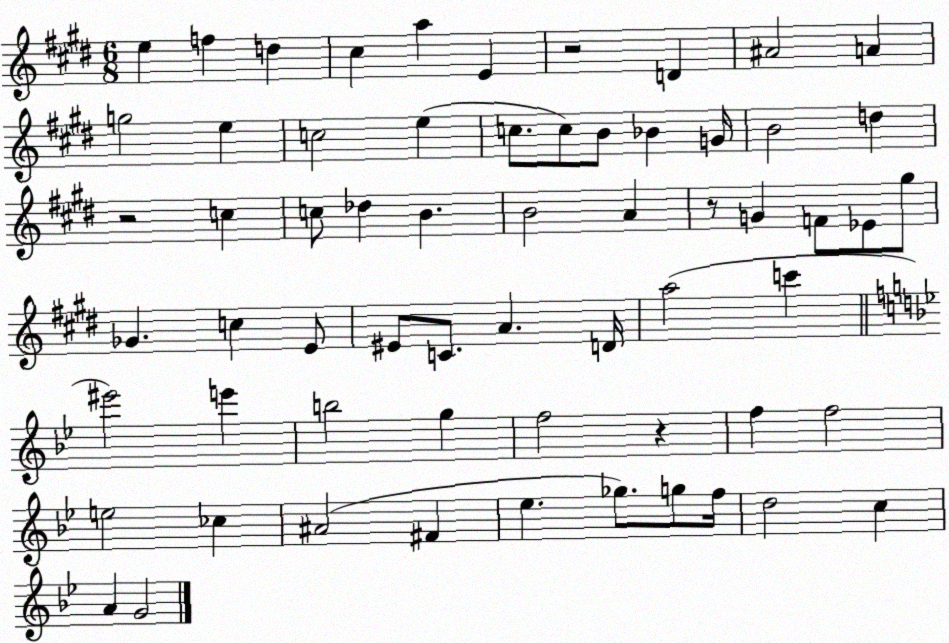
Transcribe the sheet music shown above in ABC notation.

X:1
T:
M:6/8
L:1/8
K:E
e2 =f2 =d2 | c2 a2 E2 | z4 =D2 | ^A4 =A2 |
=g4 e2 | =c4 (e2 | =c3/2 =c) B _B2 =G/2 | B4 =d2 |
z4 =c2 | =c _d2 B3 | B4 A2 | z =G2 =F _E ^g |
_G3 =c2 E | ^E =C3/2 A3 =D/2 | (a4 =c'2 ||
K:Gm
^e'4) =e'2 | =b4 g2 | f4 z2 | f2 f4 |
=e4 _c2 | (^A4 ^F2 | e3 _g3/2) =g f/2 | d4 c2 |
A2 G4 |]